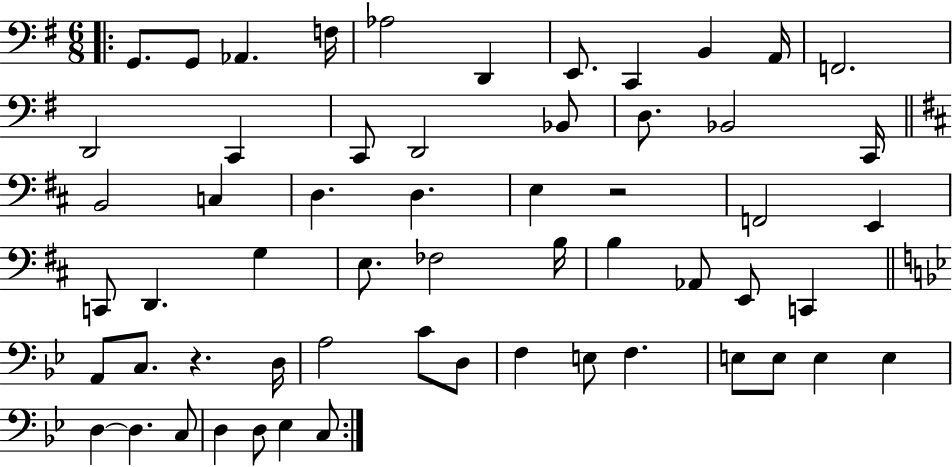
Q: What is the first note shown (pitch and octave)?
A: G2